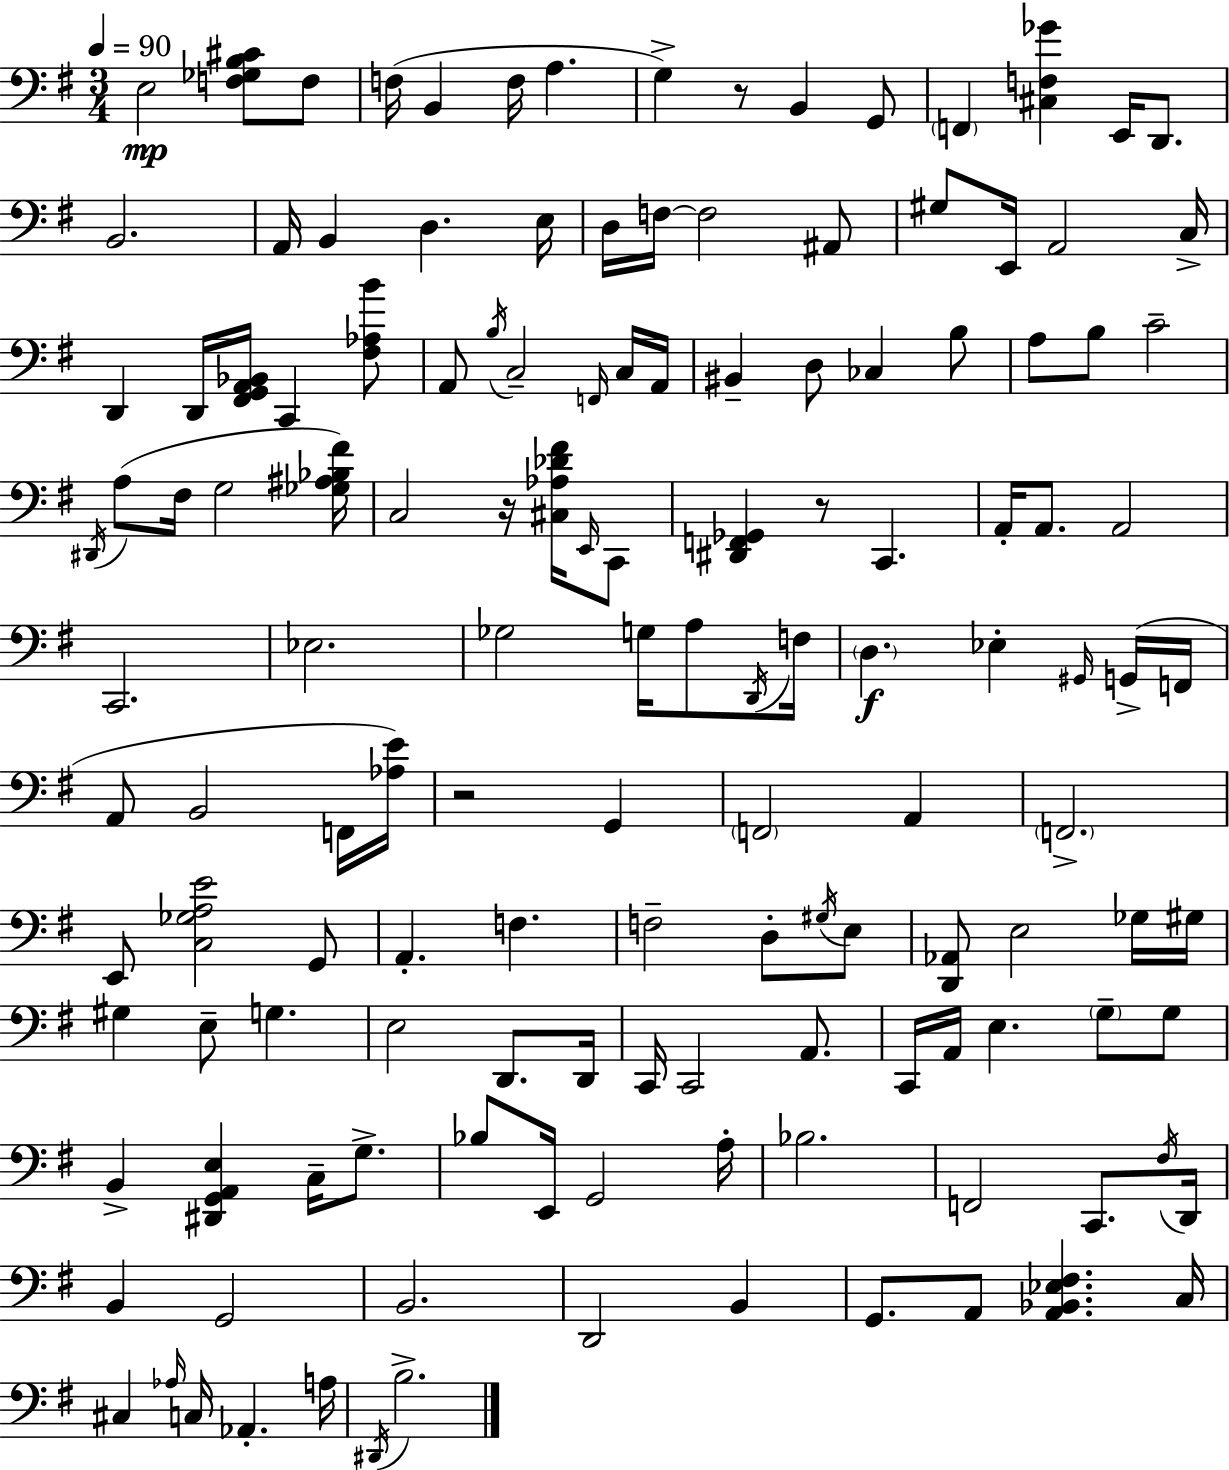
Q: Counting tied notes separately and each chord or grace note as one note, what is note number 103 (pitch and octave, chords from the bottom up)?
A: A2